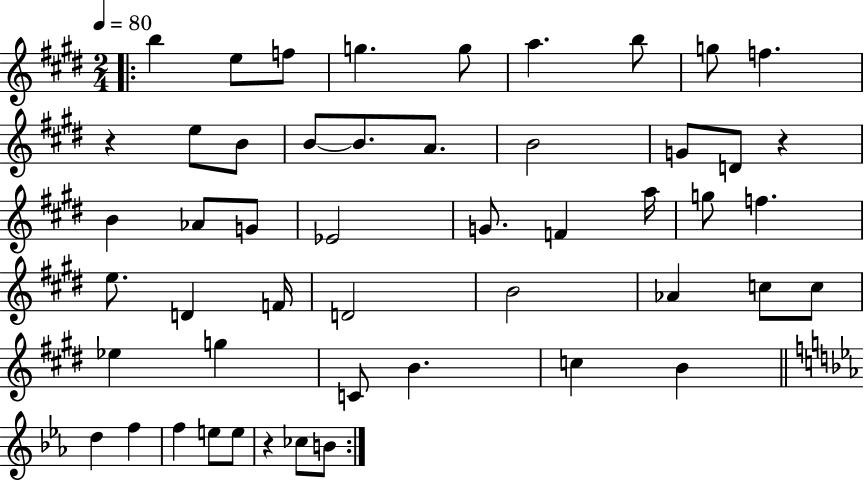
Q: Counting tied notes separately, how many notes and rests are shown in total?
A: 50